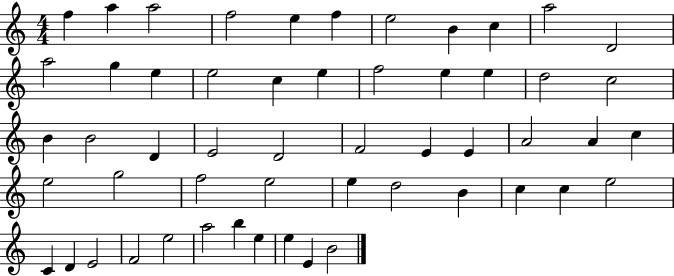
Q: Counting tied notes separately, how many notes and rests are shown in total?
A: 54